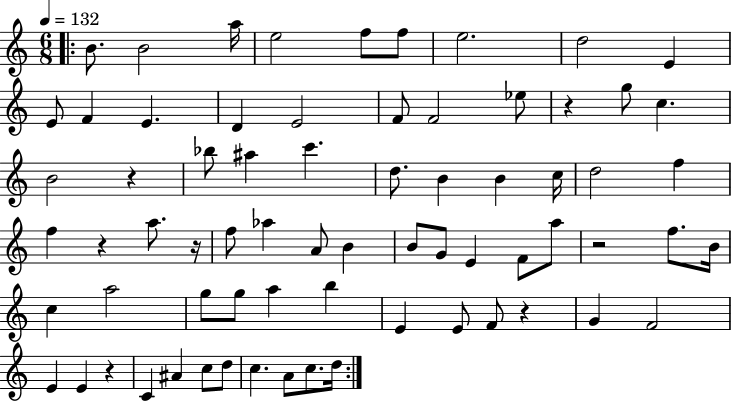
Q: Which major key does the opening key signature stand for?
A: C major